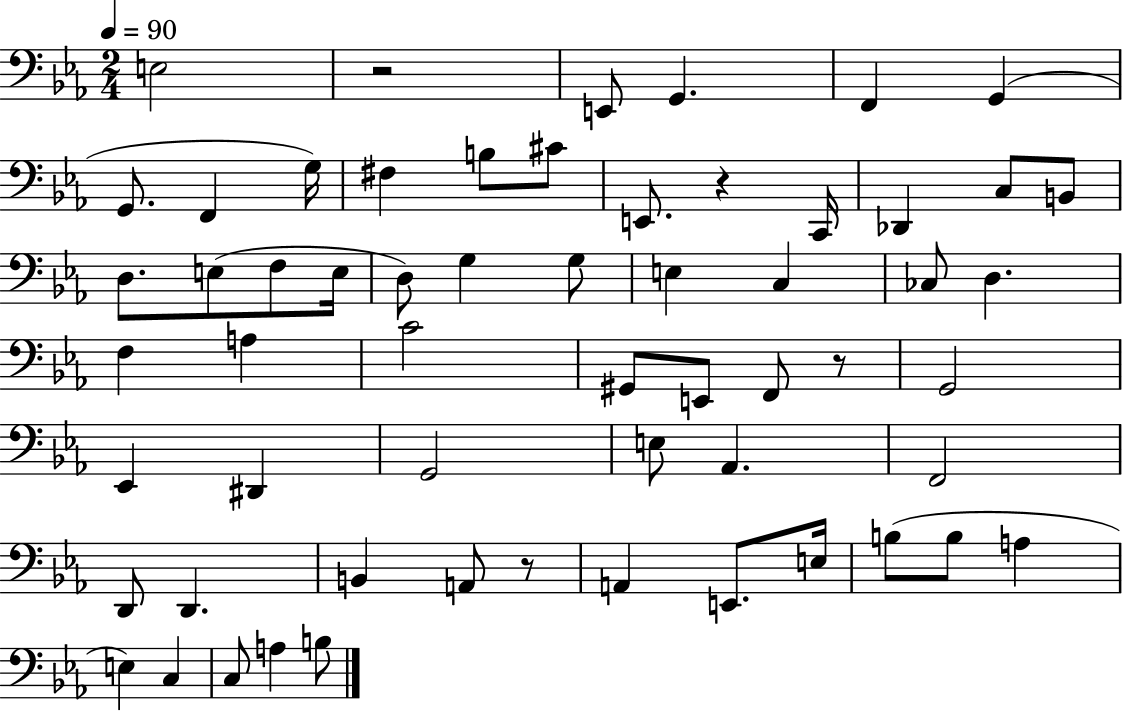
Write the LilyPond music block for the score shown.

{
  \clef bass
  \numericTimeSignature
  \time 2/4
  \key ees \major
  \tempo 4 = 90
  e2 | r2 | e,8 g,4. | f,4 g,4( | \break g,8. f,4 g16) | fis4 b8 cis'8 | e,8. r4 c,16 | des,4 c8 b,8 | \break d8. e8( f8 e16 | d8) g4 g8 | e4 c4 | ces8 d4. | \break f4 a4 | c'2 | gis,8 e,8 f,8 r8 | g,2 | \break ees,4 dis,4 | g,2 | e8 aes,4. | f,2 | \break d,8 d,4. | b,4 a,8 r8 | a,4 e,8. e16 | b8( b8 a4 | \break e4) c4 | c8 a4 b8 | \bar "|."
}